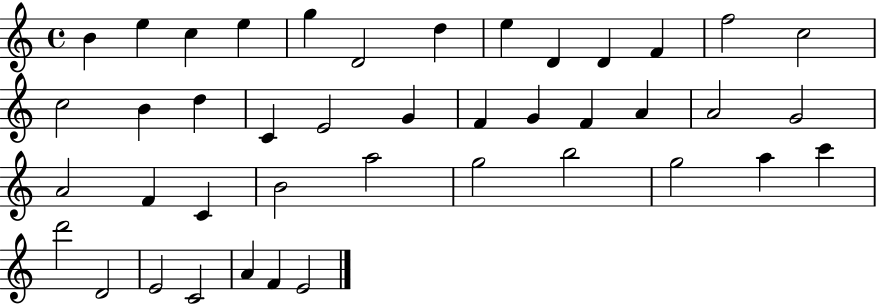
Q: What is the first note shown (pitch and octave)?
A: B4